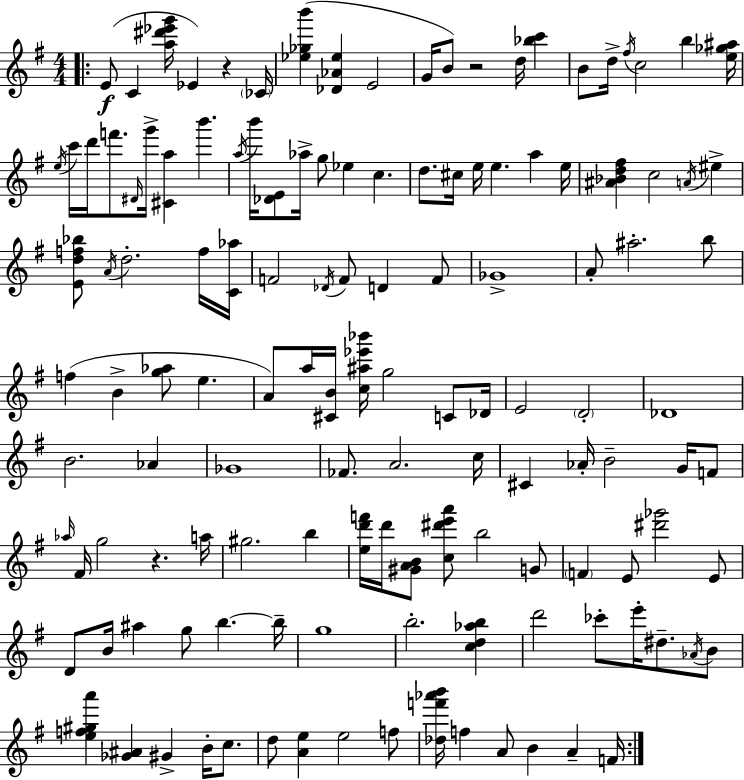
E4/e C4/q [A5,D#6,Eb6,G6]/s Eb4/q R/q Cb4/s [Eb5,Gb5,B6]/q [Db4,Ab4,Eb5]/q E4/h G4/s B4/e R/h D5/s [Bb5,C6]/q B4/e D5/s {F#5/s} C5/h B5/q [E5,Gb5,A#5]/s {E5/s} C6/s D6/s F6/e. {D#4/s} G6/s [C#4,A5]/q B6/q. {A5/s} B6/s [Db4,E4]/e Ab5/s G5/e Eb5/q C5/q. D5/e. C#5/s E5/s E5/q. A5/q E5/s [A#4,Bb4,D5,F#5]/q C5/h {A4/s} E#5/q [E4,D5,F5,Bb5]/e {A4/s} D5/h. F5/s [C4,Ab5]/s F4/h {Db4/s} F4/e D4/q F4/e Gb4/w A4/e A#5/h. B5/e F5/q B4/q [G5,Ab5]/e E5/q. A4/e A5/s [C#4,B4]/s [C5,A#5,Eb6,Bb6]/s G5/h C4/e Db4/s E4/h D4/h Db4/w B4/h. Ab4/q Gb4/w Fb4/e. A4/h. C5/s C#4/q Ab4/s B4/h G4/s F4/e {Ab5/s} F#4/s G5/h R/q. A5/s G#5/h. B5/q [E5,D6,F6]/s D6/s [G#4,A4,B4]/e [C5,D#6,E6,A6]/e B5/h G4/e F4/q E4/e [D#6,Gb6]/h E4/e D4/e B4/s A#5/q G5/e B5/q. B5/s G5/w B5/h. [C5,D5,Ab5,B5]/q D6/h Cb6/e E6/s D#5/e. {Ab4/s} B4/e [E5,F5,G#5,A6]/q [Gb4,A#4]/q G#4/q B4/s C5/e. D5/e [A4,E5]/q E5/h F5/e [Db5,F6,Ab6,B6]/s F5/q A4/e B4/q A4/q F4/s